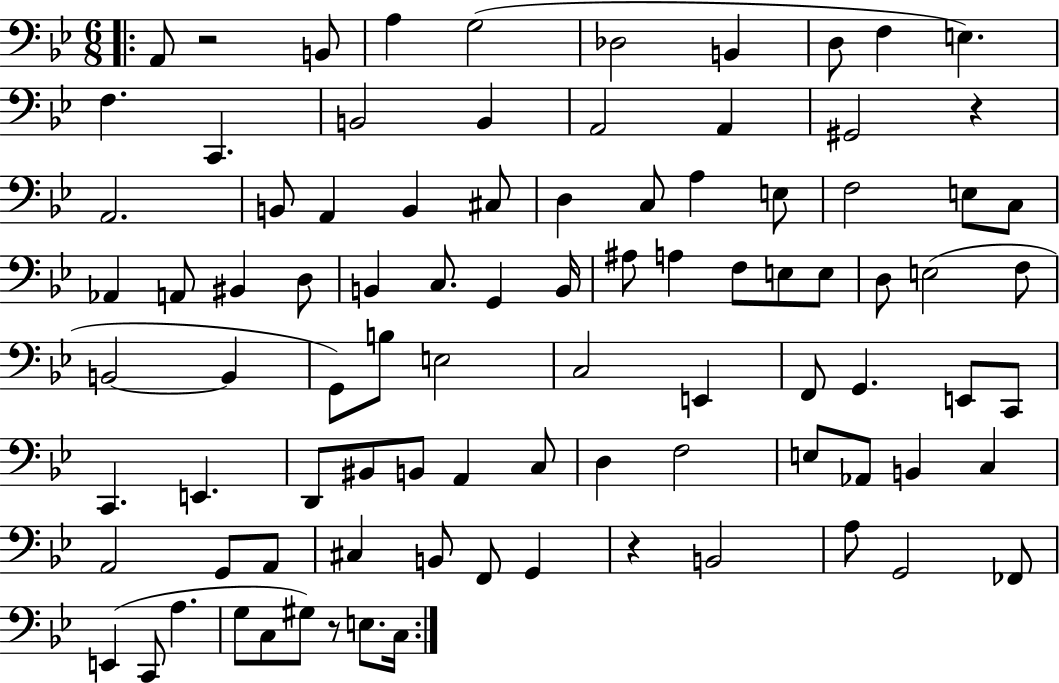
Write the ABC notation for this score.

X:1
T:
M:6/8
L:1/8
K:Bb clef=bass
|: A,, z4 =B,, | A,2 (G,4 | _D,4 =B,,2 | D, F,2 =E,3) |
F,3 C,,3 | =B,,4 =B,,2 | A,,4 A,,2 | ^G,,4 z2 |
A,,6 | =B,, A,,2 =B,,2 ^C, | D,2 C, A,2 =E, | F,4 =E, C, |
_A,,2 =A,, ^B,,2 D, | =B,,2 C,3/2 G,,2 =B,,/2 | ^A, =A,2 F, =E, =E, | D, (=E,4 F, |
=B,,4- =B,,2 | G,,) =B, =E,4 | C,4 =E,,2 | F,, G,,3 =E,, C,, |
C,,3 =E,,3 | D,, ^B,, =B,, A,,2 C, | D,2 F,4 | =E, _A,, =B,,2 C,2 |
A,,4 G,, A,, | ^C,2 =B,, F,, G,,2 | z2 =B,,4 | A, G,,4 _F,, |
(=E,,2 C,, A,3 | G, C, ^G,) z =E,3/2 C,/2 :|